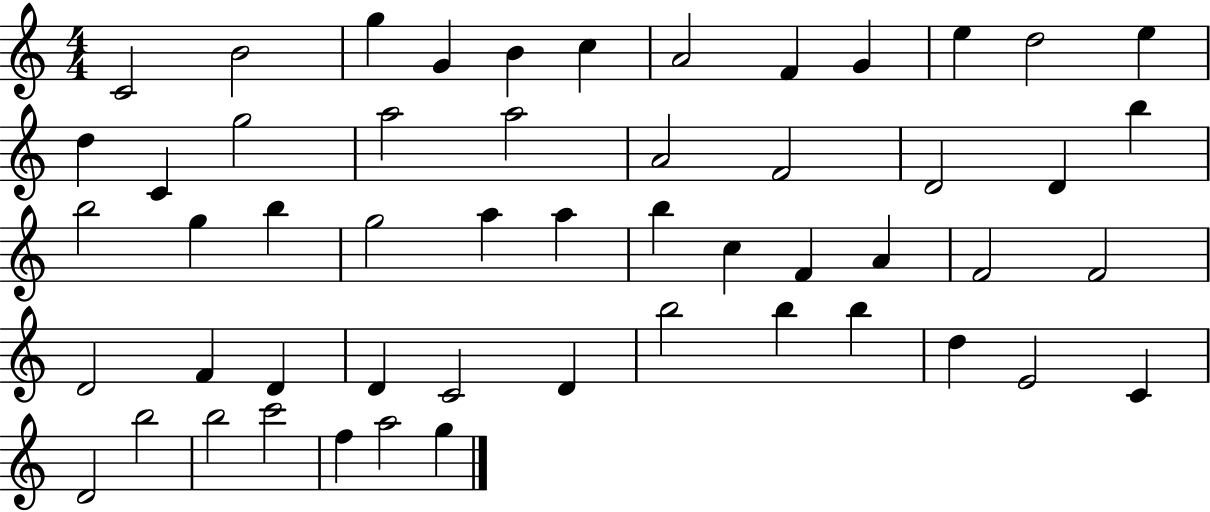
X:1
T:
M:4/4
L:1/8
K:C
C4 B4 | g2 G2 B2 c2 | A4 F2 G2 | e2 d4 e2 |
d2 C2 g4 | a4 a4 | A4 F4 | D4 D2 b2 |
b4 g2 b2 | g4 a2 a2 | b2 c2 F2 A2 | F4 F4 |
D4 F2 D2 | D2 C4 D2 | b4 b2 b2 | d2 E4 C2 |
D4 b4 | b4 c'4 | f2 a4 g2 |]